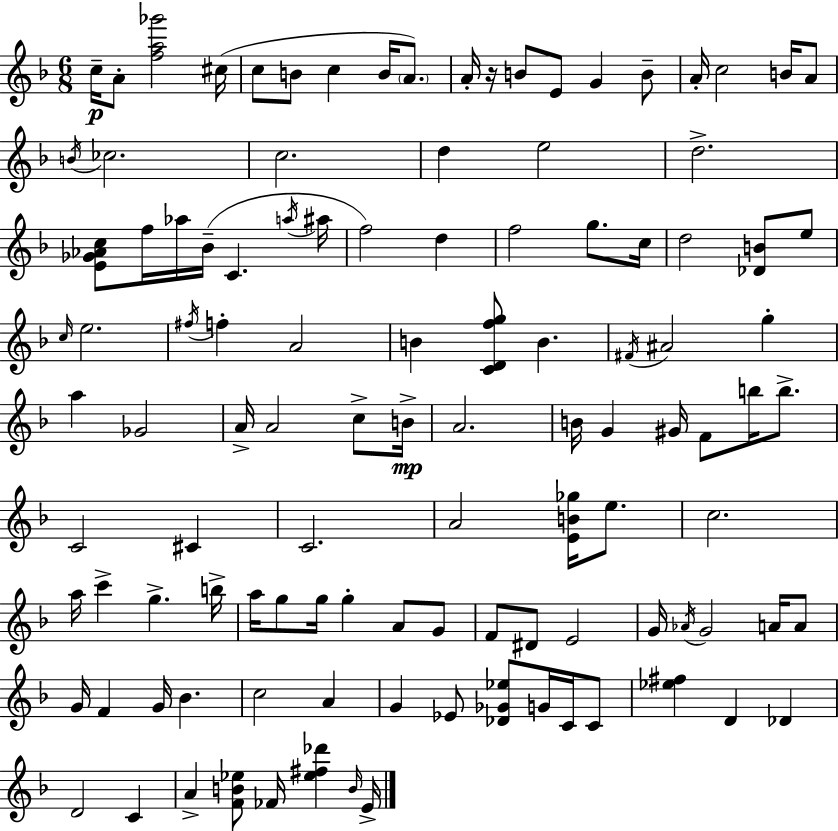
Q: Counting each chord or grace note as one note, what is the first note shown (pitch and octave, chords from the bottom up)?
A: C5